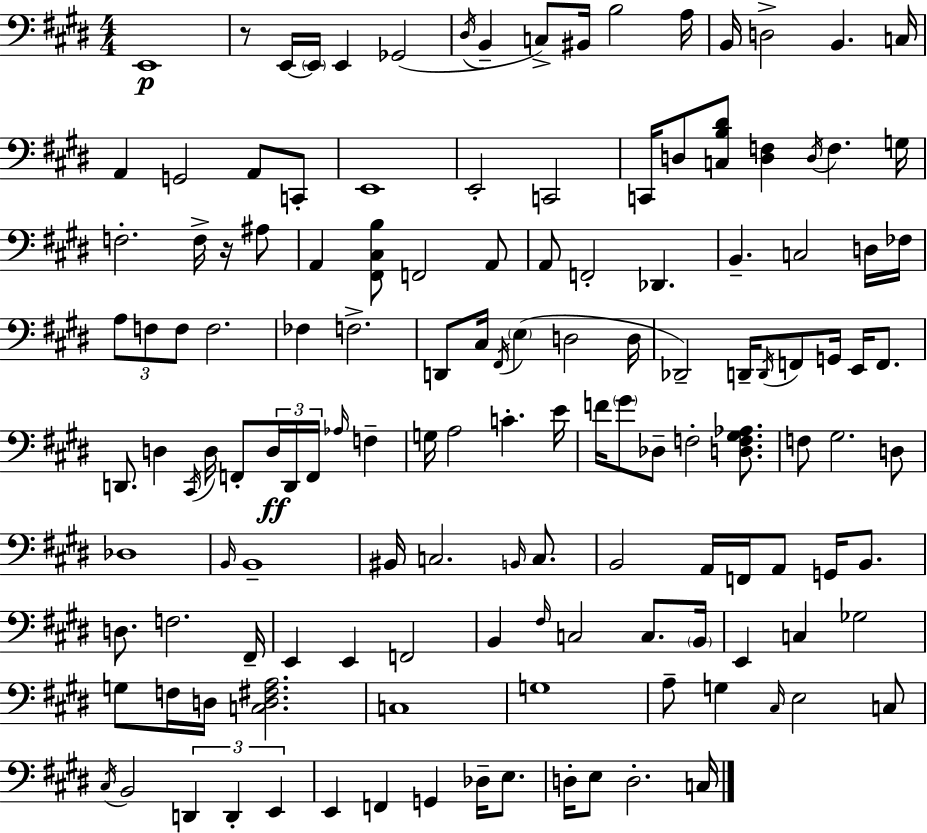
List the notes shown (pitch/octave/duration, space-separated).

E2/w R/e E2/s E2/s E2/q Gb2/h {D#3/s} B2/q C3/e B#2/s B3/h A3/s B2/s D3/h B2/q. C3/s A2/q G2/h A2/e C2/e E2/w E2/h C2/h C2/s D3/e [C3,B3,D#4]/e [D3,F3]/q {D3/s} F3/q. G3/s F3/h. F3/s R/s A#3/e A2/q [F#2,C#3,B3]/e F2/h A2/e A2/e F2/h Db2/q. B2/q. C3/h D3/s Fb3/s 3(A3/e F3/e F3/e) F3/h. Fb3/q F3/h. D2/e C#3/s {F#2/s} E3/q D3/h D3/s Db2/h D2/s {D2/s} F2/e G2/s E2/s F2/e. D2/e. D3/q {C#2/s} D3/s F2/e 3(D3/s D2/s F2/s) {Ab3/s} F3/q G3/s A3/h C4/q. E4/s F4/s G#4/e Db3/e F3/h [D3,F3,G#3,Ab3]/e. F3/e G#3/h. D3/e Db3/w {B2/s} B2/w B#2/s C3/h. {B2/s} C3/e. B2/h A2/s F2/s A2/e G2/s B2/e. D3/e. F3/h. F#2/s E2/q E2/q F2/h B2/q {F#3/s} C3/h C3/e. B2/s E2/q C3/q Gb3/h G3/e F3/s D3/s [C3,D3,F#3,A3]/h. C3/w G3/w A3/e G3/q {C#3/s} E3/h C3/e {C#3/s} B2/h 3(D2/q D2/q E2/q) E2/q F2/q G2/q Db3/s E3/e. D3/s E3/e D3/h. C3/s